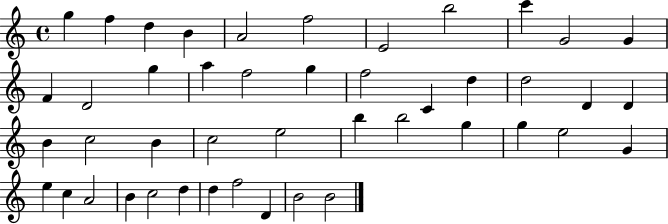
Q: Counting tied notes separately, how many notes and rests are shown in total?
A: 45